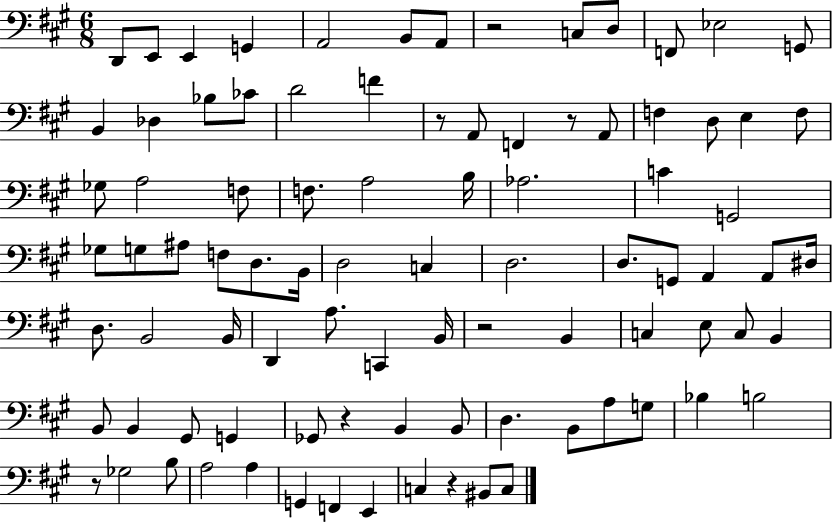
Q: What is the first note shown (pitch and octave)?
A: D2